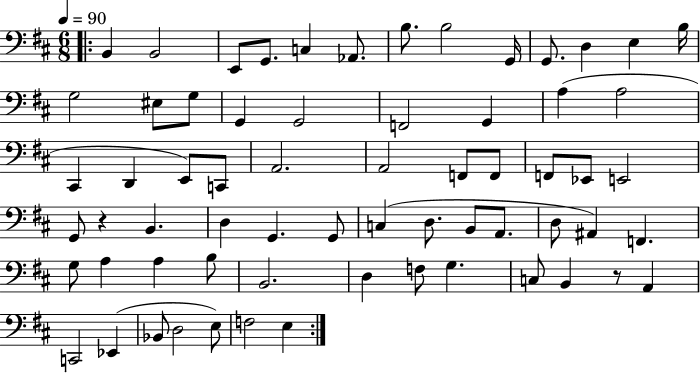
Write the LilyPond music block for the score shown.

{
  \clef bass
  \numericTimeSignature
  \time 6/8
  \key d \major
  \tempo 4 = 90
  \repeat volta 2 { \bar ".|:" b,4 b,2 | e,8 g,8. c4 aes,8. | b8. b2 g,16 | g,8. d4 e4 b16 | \break g2 eis8 g8 | g,4 g,2 | f,2 g,4 | a4( a2 | \break cis,4 d,4 e,8) c,8 | a,2. | a,2 f,8 f,8 | f,8 ees,8 e,2 | \break g,8 r4 b,4. | d4 g,4. g,8 | c4( d8. b,8 a,8. | d8 ais,4) f,4. | \break g8 a4 a4 b8 | b,2. | d4 f8 g4. | c8 b,4 r8 a,4 | \break c,2 ees,4( | bes,8 d2 e8) | f2 e4 | }
}